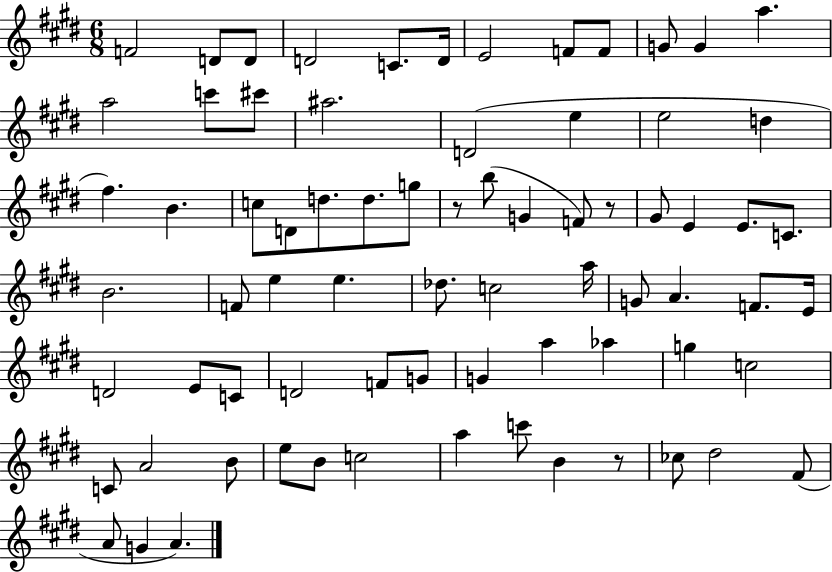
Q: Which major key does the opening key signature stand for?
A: E major